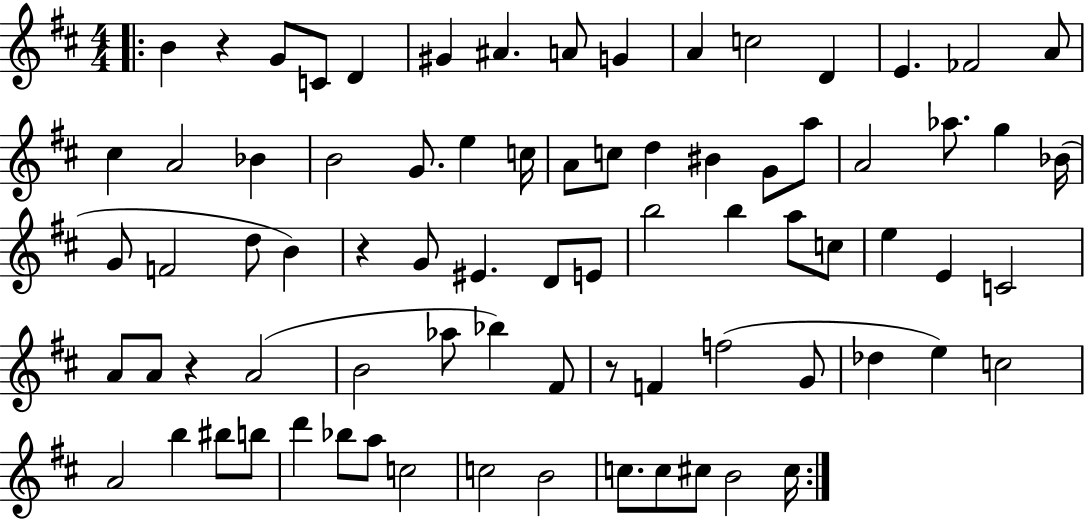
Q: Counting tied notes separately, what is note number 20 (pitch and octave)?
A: E5